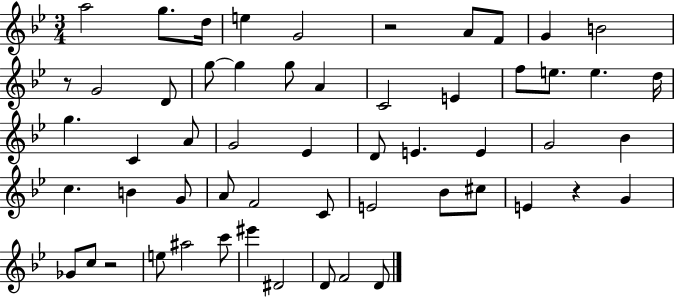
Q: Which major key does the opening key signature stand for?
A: Bb major